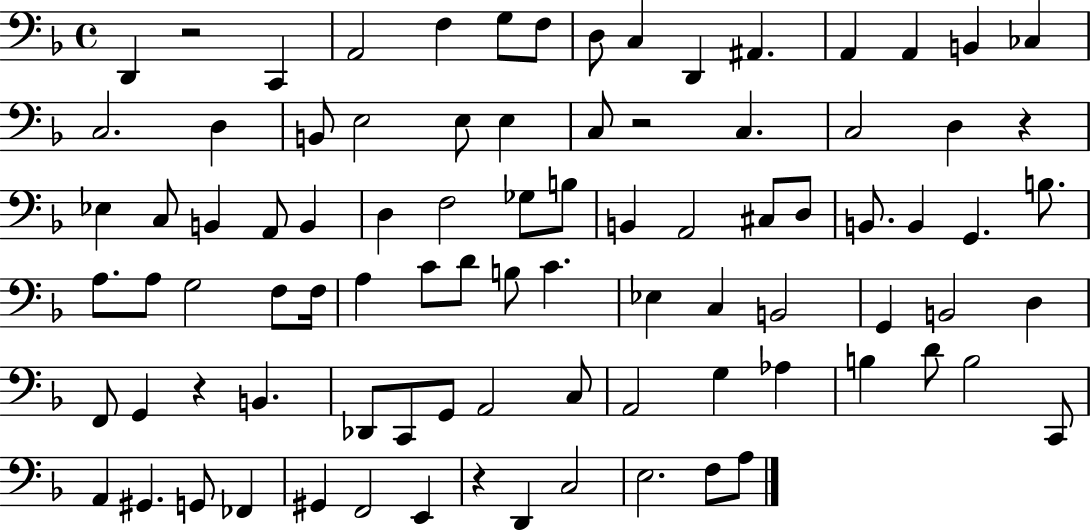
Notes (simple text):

D2/q R/h C2/q A2/h F3/q G3/e F3/e D3/e C3/q D2/q A#2/q. A2/q A2/q B2/q Cb3/q C3/h. D3/q B2/e E3/h E3/e E3/q C3/e R/h C3/q. C3/h D3/q R/q Eb3/q C3/e B2/q A2/e B2/q D3/q F3/h Gb3/e B3/e B2/q A2/h C#3/e D3/e B2/e. B2/q G2/q. B3/e. A3/e. A3/e G3/h F3/e F3/s A3/q C4/e D4/e B3/e C4/q. Eb3/q C3/q B2/h G2/q B2/h D3/q F2/e G2/q R/q B2/q. Db2/e C2/e G2/e A2/h C3/e A2/h G3/q Ab3/q B3/q D4/e B3/h C2/e A2/q G#2/q. G2/e Fb2/q G#2/q F2/h E2/q R/q D2/q C3/h E3/h. F3/e A3/e